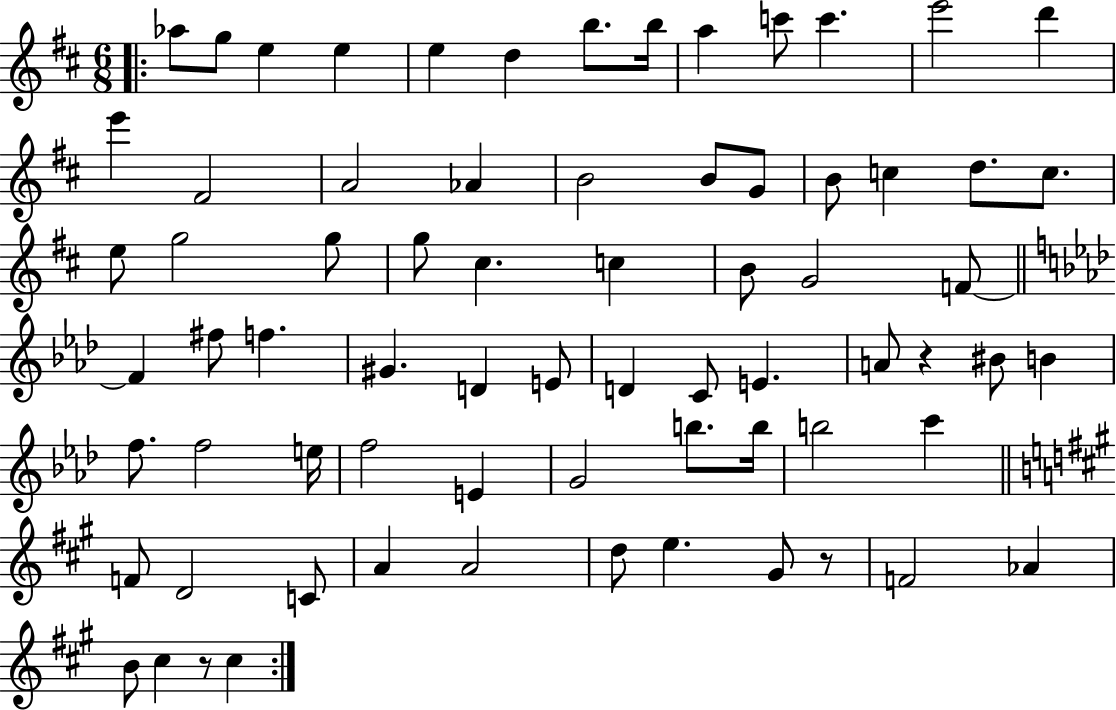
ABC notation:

X:1
T:
M:6/8
L:1/8
K:D
|: _a g e2 e2 | e2 d2 b3/2 b/2 | a2 =c' =c'3 | e'4 d'2 |
e'2 F4 | A4 _A2 | B4 B G | B =c2 d3/2 =c3/2 |
e g4 g | g c3 =c2 | B G4 =F- ||
K:Fm
F2 ^f =f3 | ^G3 =D2 =E | =D2 C =E3 | =A z2 ^B =B2 |
f3/2 f4 =e/2 | f4 =E2 | G4 =b3/2 =b/2 | =b4 c'2 ||
K:A
=F D4 =C | A2 A4 | d e3 G z | =F4 _A2 |
B c2 z c2 :|